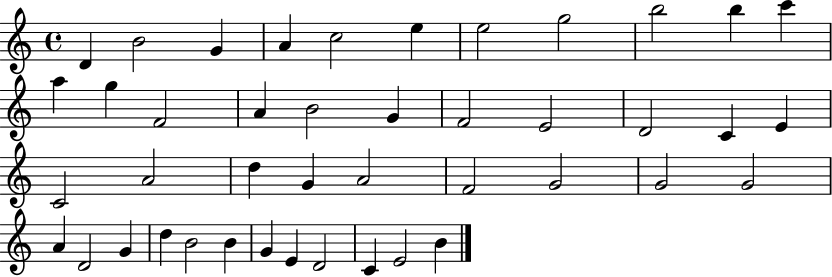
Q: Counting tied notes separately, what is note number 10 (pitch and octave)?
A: B5